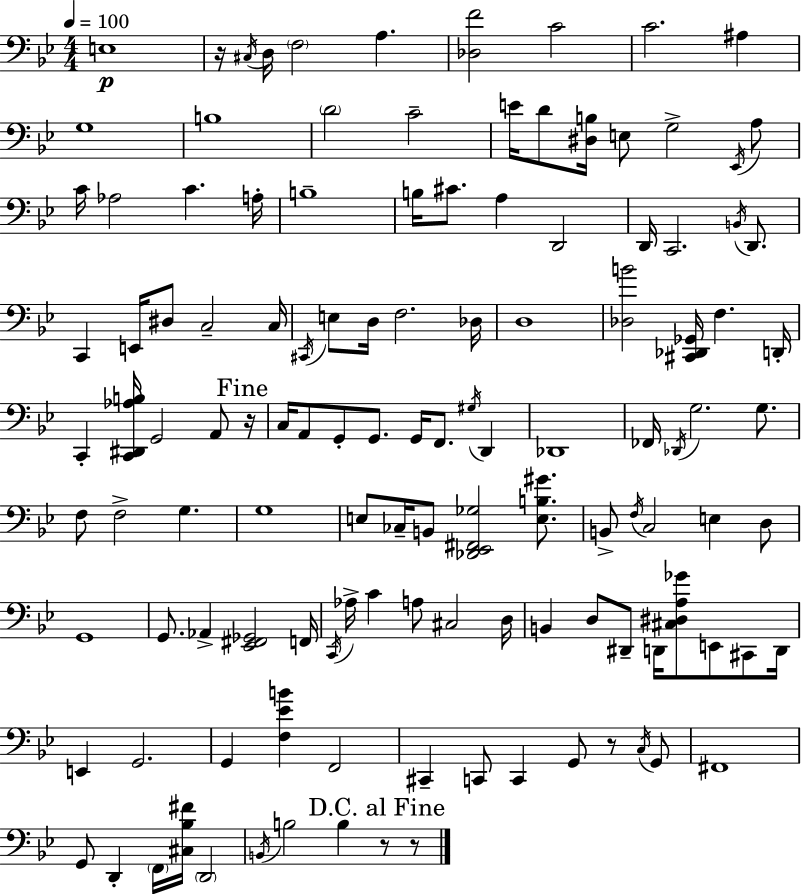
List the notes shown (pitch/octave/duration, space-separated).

E3/w R/s {C#3/s} D3/s F3/h A3/q. [Db3,F4]/h C4/h C4/h. A#3/q G3/w B3/w D4/h C4/h E4/s D4/e [D#3,B3]/s E3/e G3/h {Eb2/s} A3/e C4/s Ab3/h C4/q. A3/s B3/w B3/s C#4/e. A3/q D2/h D2/s C2/h. {B2/s} D2/e. C2/q E2/s D#3/e C3/h C3/s {C#2/s} E3/e D3/s F3/h. Db3/s D3/w [Db3,B4]/h [C#2,Db2,Gb2]/s F3/q. D2/s C2/q [C2,D#2,Ab3,B3]/s G2/h A2/e R/s C3/s A2/e G2/e G2/e. G2/s F2/e. {G#3/s} D2/q Db2/w Fb2/s {Db2/s} G3/h. G3/e. F3/e F3/h G3/q. G3/w E3/e Cb3/s B2/e [Db2,Eb2,F#2,Gb3]/h [E3,B3,G#4]/e. B2/e {F3/s} C3/h E3/q D3/e G2/w G2/e. Ab2/q [Eb2,F#2,Gb2]/h F2/s {C2/s} Ab3/s C4/q A3/e C#3/h D3/s B2/q D3/e D#2/e D2/s [C#3,D#3,A3,Gb4]/e E2/e C#2/e D2/s E2/q G2/h. G2/q [F3,Eb4,B4]/q F2/h C#2/q C2/e C2/q G2/e R/e {C3/s} G2/e F#2/w G2/e D2/q F2/s [C#3,Bb3,F#4]/s D2/h {B2/s} B3/h B3/q R/e R/e